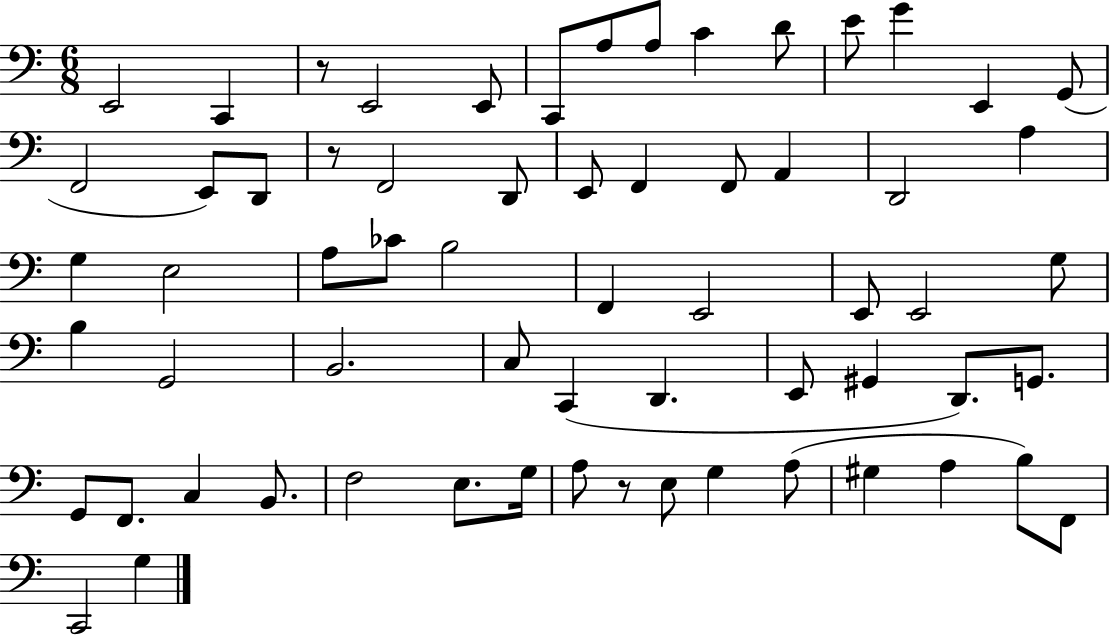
{
  \clef bass
  \numericTimeSignature
  \time 6/8
  \key c \major
  e,2 c,4 | r8 e,2 e,8 | c,8 a8 a8 c'4 d'8 | e'8 g'4 e,4 g,8( | \break f,2 e,8) d,8 | r8 f,2 d,8 | e,8 f,4 f,8 a,4 | d,2 a4 | \break g4 e2 | a8 ces'8 b2 | f,4 e,2 | e,8 e,2 g8 | \break b4 g,2 | b,2. | c8 c,4( d,4. | e,8 gis,4 d,8.) g,8. | \break g,8 f,8. c4 b,8. | f2 e8. g16 | a8 r8 e8 g4 a8( | gis4 a4 b8) f,8 | \break c,2 g4 | \bar "|."
}